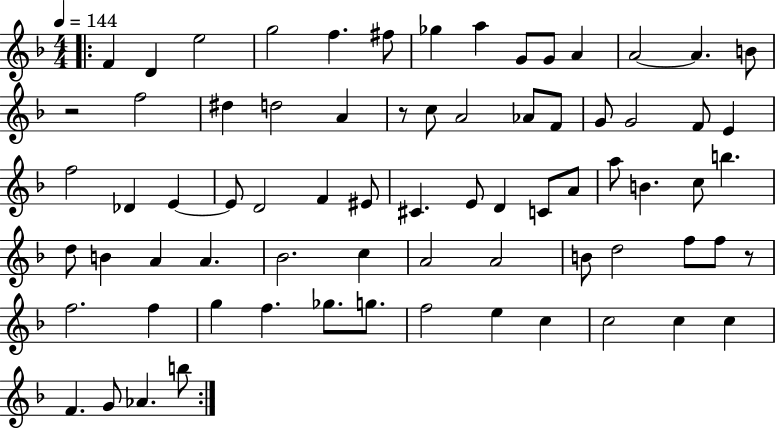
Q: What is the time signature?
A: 4/4